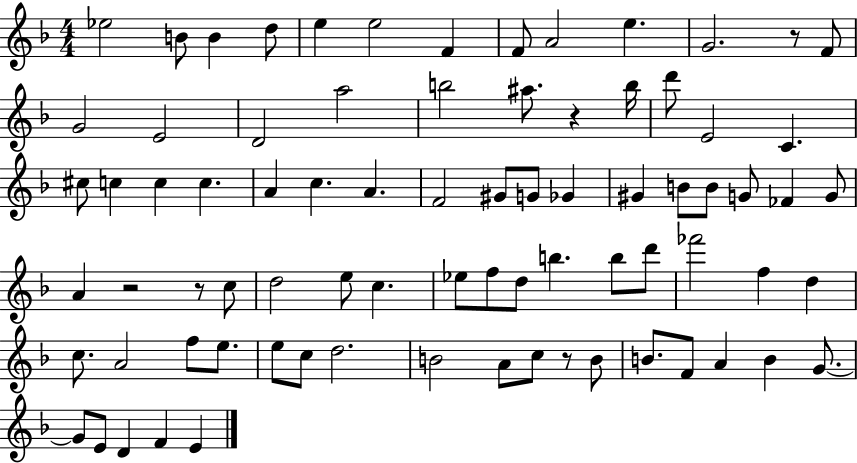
{
  \clef treble
  \numericTimeSignature
  \time 4/4
  \key f \major
  ees''2 b'8 b'4 d''8 | e''4 e''2 f'4 | f'8 a'2 e''4. | g'2. r8 f'8 | \break g'2 e'2 | d'2 a''2 | b''2 ais''8. r4 b''16 | d'''8 e'2 c'4. | \break cis''8 c''4 c''4 c''4. | a'4 c''4. a'4. | f'2 gis'8 g'8 ges'4 | gis'4 b'8 b'8 g'8 fes'4 g'8 | \break a'4 r2 r8 c''8 | d''2 e''8 c''4. | ees''8 f''8 d''8 b''4. b''8 d'''8 | fes'''2 f''4 d''4 | \break c''8. a'2 f''8 e''8. | e''8 c''8 d''2. | b'2 a'8 c''8 r8 b'8 | b'8. f'8 a'4 b'4 g'8.~ | \break g'8 e'8 d'4 f'4 e'4 | \bar "|."
}